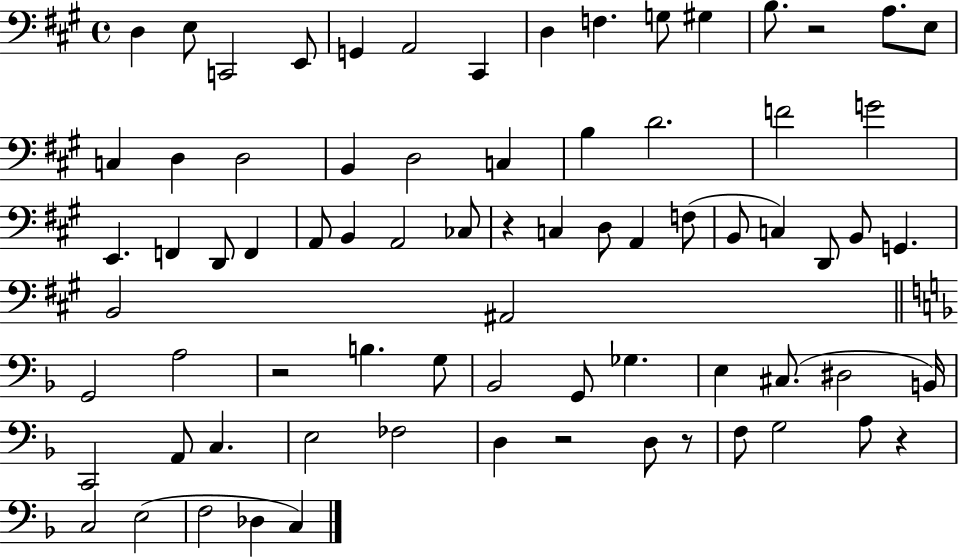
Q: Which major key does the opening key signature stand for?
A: A major